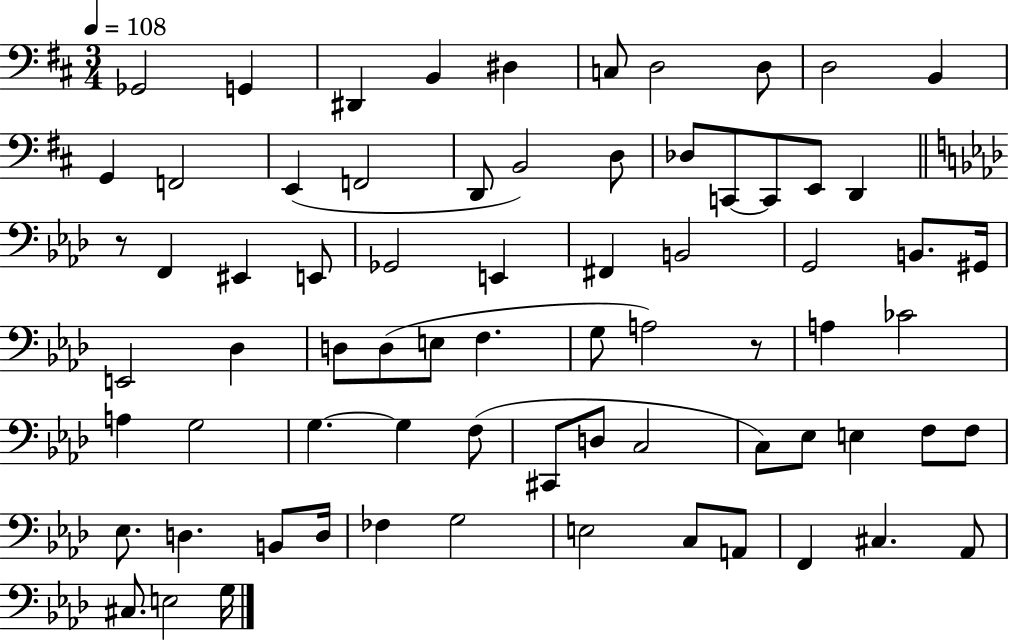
{
  \clef bass
  \numericTimeSignature
  \time 3/4
  \key d \major
  \tempo 4 = 108
  ges,2 g,4 | dis,4 b,4 dis4 | c8 d2 d8 | d2 b,4 | \break g,4 f,2 | e,4( f,2 | d,8 b,2) d8 | des8 c,8~ c,8 e,8 d,4 | \break \bar "||" \break \key aes \major r8 f,4 eis,4 e,8 | ges,2 e,4 | fis,4 b,2 | g,2 b,8. gis,16 | \break e,2 des4 | d8 d8( e8 f4. | g8 a2) r8 | a4 ces'2 | \break a4 g2 | g4.~ g4 f8( | cis,8 d8 c2 | c8) ees8 e4 f8 f8 | \break ees8. d4. b,8 d16 | fes4 g2 | e2 c8 a,8 | f,4 cis4. aes,8 | \break cis8. e2 g16 | \bar "|."
}